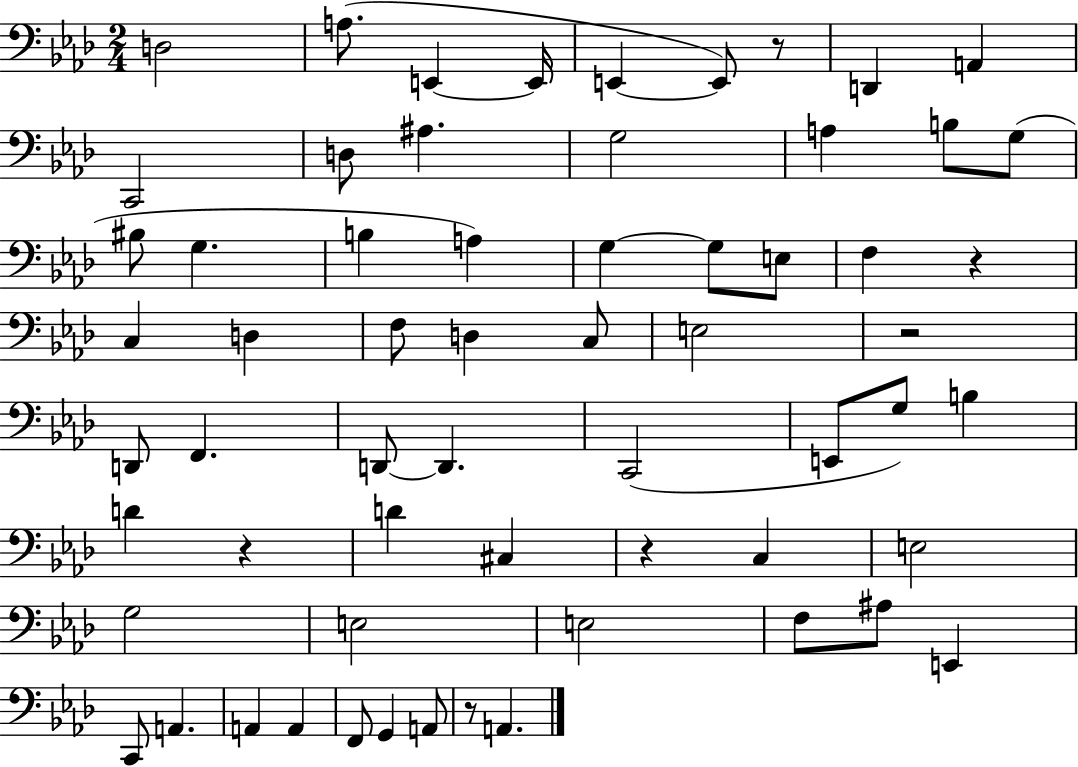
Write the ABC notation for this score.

X:1
T:
M:2/4
L:1/8
K:Ab clef=bass
=D,4 | (=A,3/2 =E,,2- =E,,/2 | =E,,2- =E,,) z | =D,,2 =A,,2 |
C,,4 | =D, ^A,3 | G,4 | =A,2 =B, (G, |
^B, G,3 | =B,2 =A,2) | G,2- G, =E, | F,2 z2 |
C,2 =D,2 | F, =D,2 C, | =E,4 | z4 |
=D,, F,,3 | =D,,- =D,,3 | (C,,4 | =E,, G,) =B,2 |
=D2 z2 | =D2 ^C,2 | z2 C,2 | =E,4 |
G,4 | =E,4 | =E,4 | F, ^A, =E,,2 |
C,, =A,,3 | =A,,2 =A,,2 | F,, G,,2 =A,, | z =A,,3 |]